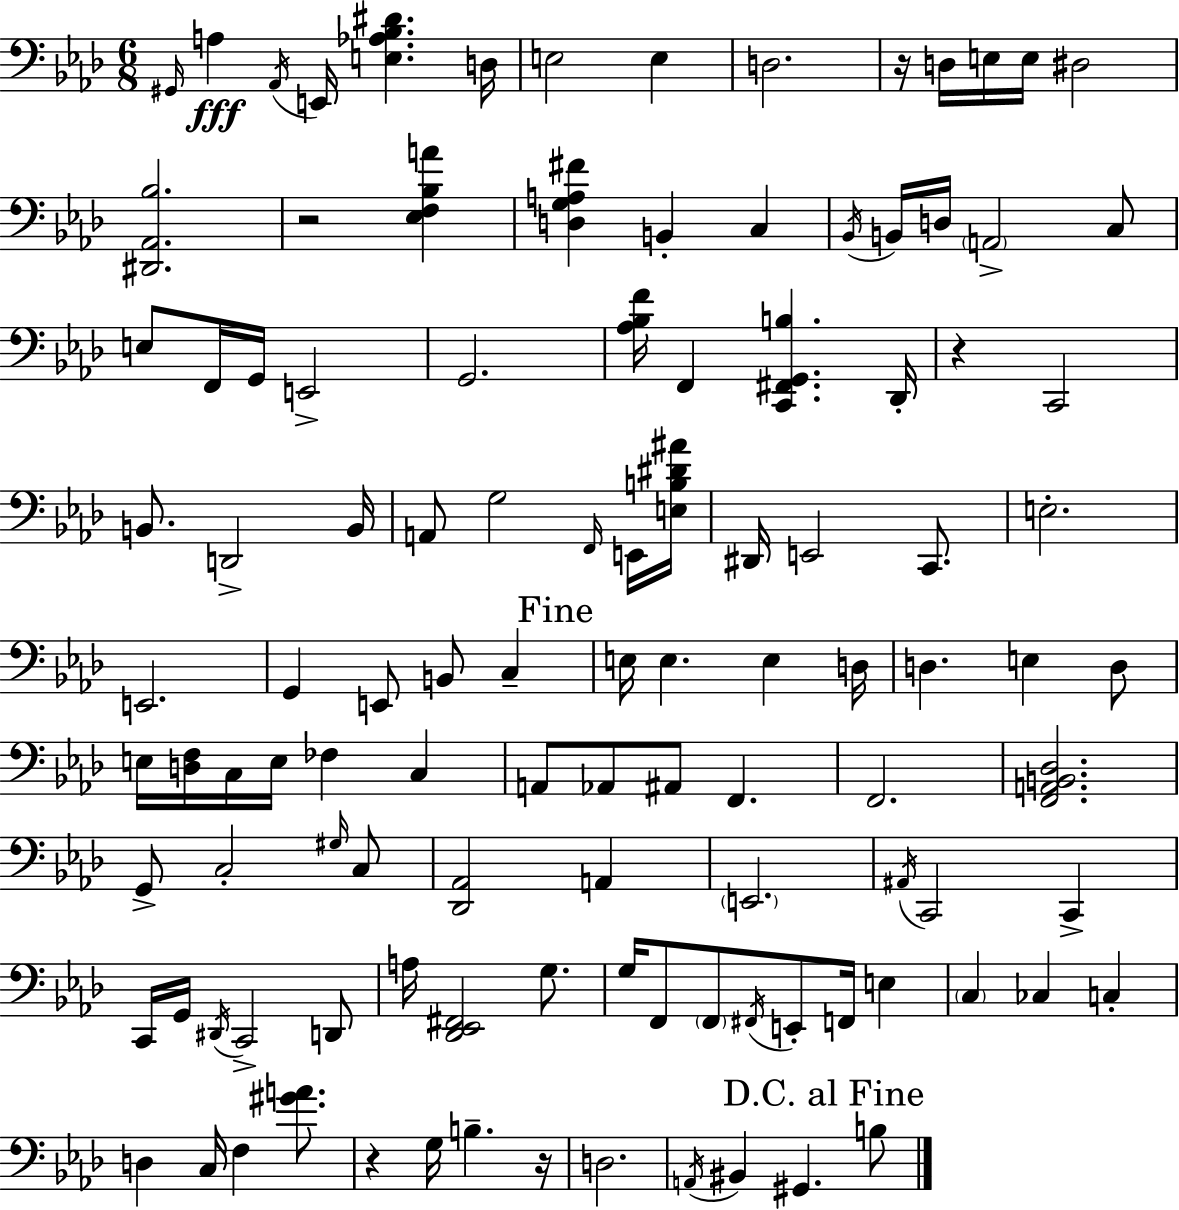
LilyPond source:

{
  \clef bass
  \numericTimeSignature
  \time 6/8
  \key f \minor
  \grace { gis,16 }\fff a4 \acciaccatura { aes,16 } e,16 <e aes bes dis'>4. d16 | e2 e4 | d2. | r16 d16 e16 e16 dis2 | \break <dis, aes, bes>2. | r2 <ees f bes a'>4 | <d g a fis'>4 b,4-. c4 | \acciaccatura { bes,16 } b,16 d16 \parenthesize a,2-> c8 | \break e8 f,16 g,16 e,2-> | g,2. | <aes bes f'>16 f,4 <c, fis, g, b>4. des,16-. | r4 c,2 | \break b,8. d,2-> b,16 | a,8 g2 \grace { f,16 } e,16 <e b dis' ais'>16 | dis,16 e,2 c,8. | e2.-. | \break e,2. | g,4 e,8 b,8 c4-- | \once \override Score.RehearsalMark.break-visibility = #begin-of-line-invisible \once \override Score.RehearsalMark.self-alignment-X = #RIGHT \mark "Fine" e16 e4. e4 d16 | d4. e4 d8 | \break e16 <d f>16 c16 e16 fes4 c4 | a,8 aes,8 ais,8 f,4. | f,2. | <f, a, b, des>2. | \break g,8-> c2-. \grace { gis16 } c8 | <des, aes,>2 a,4 | \parenthesize e,2. | \acciaccatura { ais,16 } c,2 c,4-> | \break c,16 g,16 \acciaccatura { dis,16 } c,2-> d,8 | a16 <des, ees, fis,>2 g8. | g16 f,8 \parenthesize f,8 \acciaccatura { fis,16 } e,8-. f,16 e4 | \parenthesize c4 ces4 c4-. | \break d4 c16 f4 <gis' a'>8. | r4 g16 b4.-- r16 | d2. | \acciaccatura { a,16 } bis,4 gis,4. b8 | \break \once \override Score.RehearsalMark.break-visibility = #begin-of-line-invisible \once \override Score.RehearsalMark.self-alignment-X = #RIGHT \mark "D.C. al Fine" \bar "|."
}